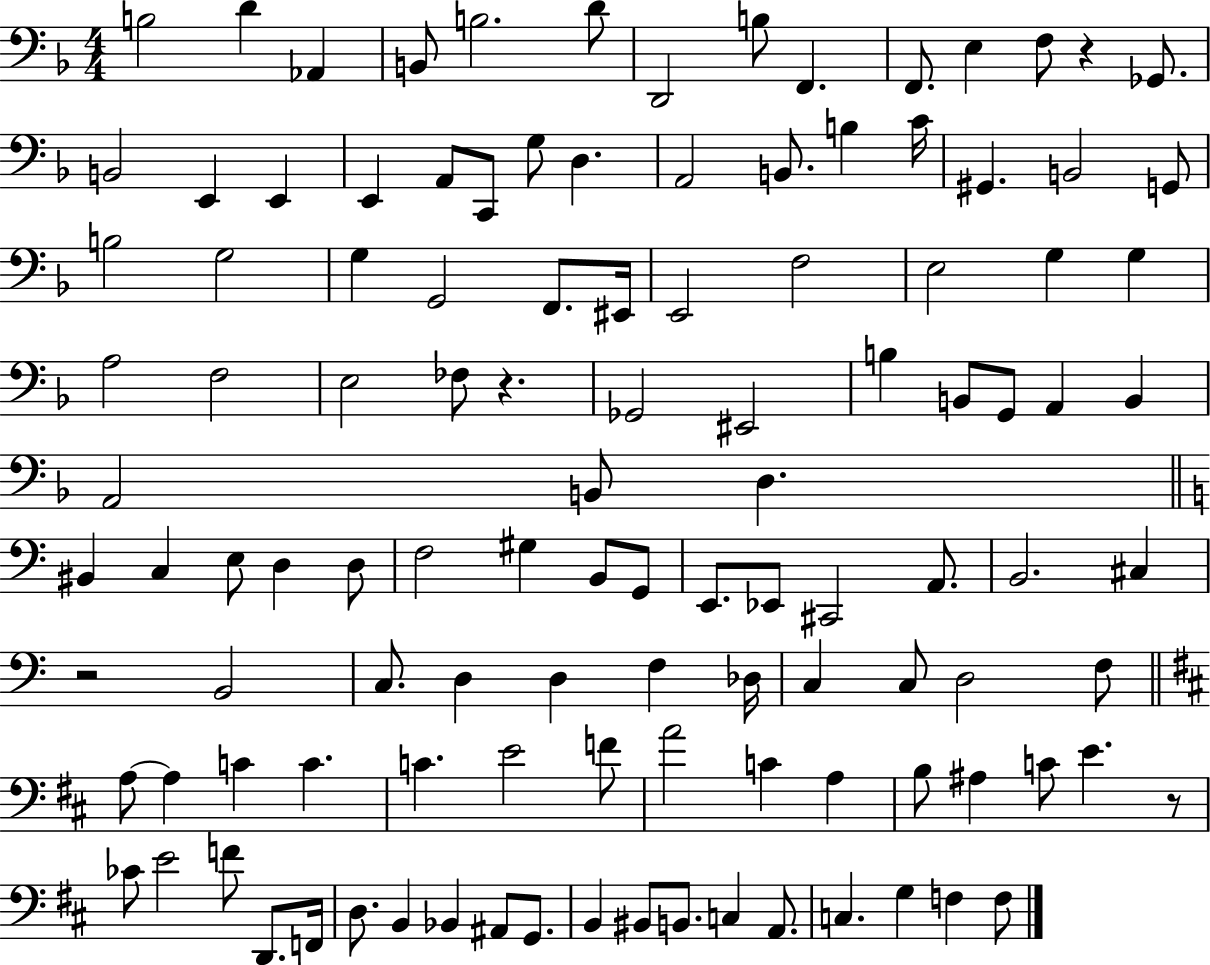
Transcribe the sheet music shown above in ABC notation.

X:1
T:
M:4/4
L:1/8
K:F clef=bass
=B,4 D2 _A,,2 | =B,, =B,6 D | D,,4 =B, F,,3 | F,,3/2 E,2 F, z2 _G,,3/2 |
=B,,4 E,,2 E,,2 | E,,2 A,, C,, G, D,3 | A,,4 =B,,3/2 =B,2 C/2 | ^G,,3 =B,,4 =G,, |
=B,4 G,4 | G,2 G,,4 F,,3/2 ^E,,/2 | E,,4 F,4 | E,4 G,2 G,2 |
A,4 F,4 | E,4 _F, z3 | _G,,4 ^E,,4 | =B,2 =B,, G,, A,,2 =B,,2 |
A,,4 =B,, D,3 ||
K:Am clef=bass
^B,,2 C,2 E, D,2 D, | F,4 ^G,2 B,, =G,, | E,,3/2 _E,, ^C,,4 A,,3/2 | B,,6 ^C,2 |
z4 B,,4 | C,3/2 D,2 D,2 F,2 _D,/2 | C,2 C, D,4 F, ||
K:Bm clef=bass
A,- A,2 =C2 =C3 | =C3 E4 =F | A4 =C2 A,2 | B, ^A,2 =C E3 z |
_C E4 =F D,,3/2 =F,,/2 | D,3/2 B,,2 _B,,2 ^A,, G,,3/2 | B,,2 ^B,, =B,,3/2 =C,2 A,,3/2 | =C,3 G,2 =F,2 =F, |]